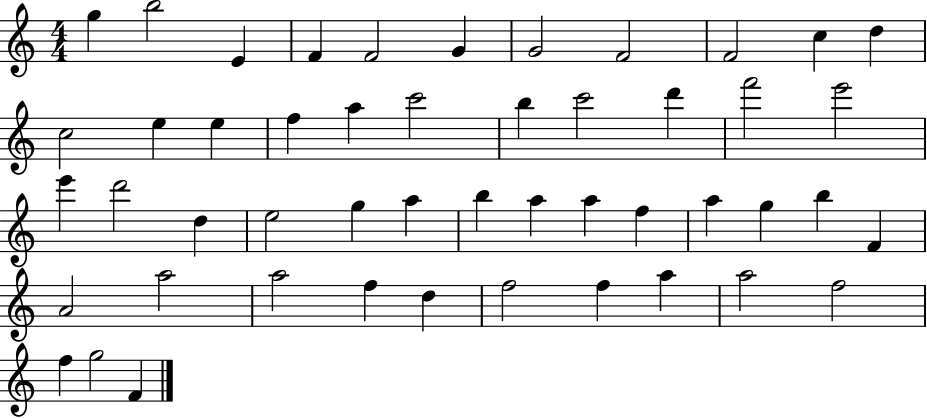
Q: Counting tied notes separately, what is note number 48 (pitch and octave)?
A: G5